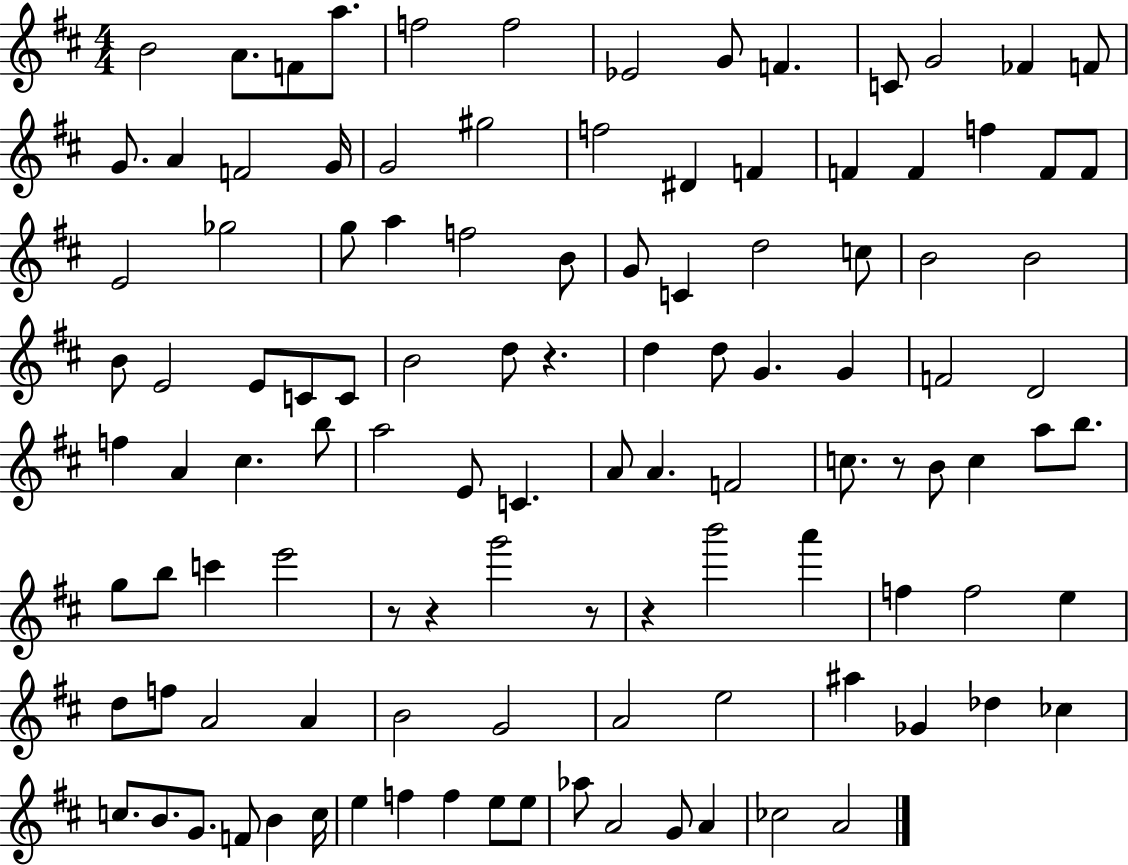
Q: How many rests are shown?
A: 6